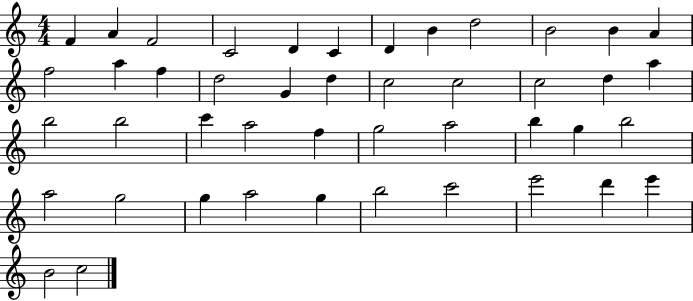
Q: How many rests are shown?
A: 0